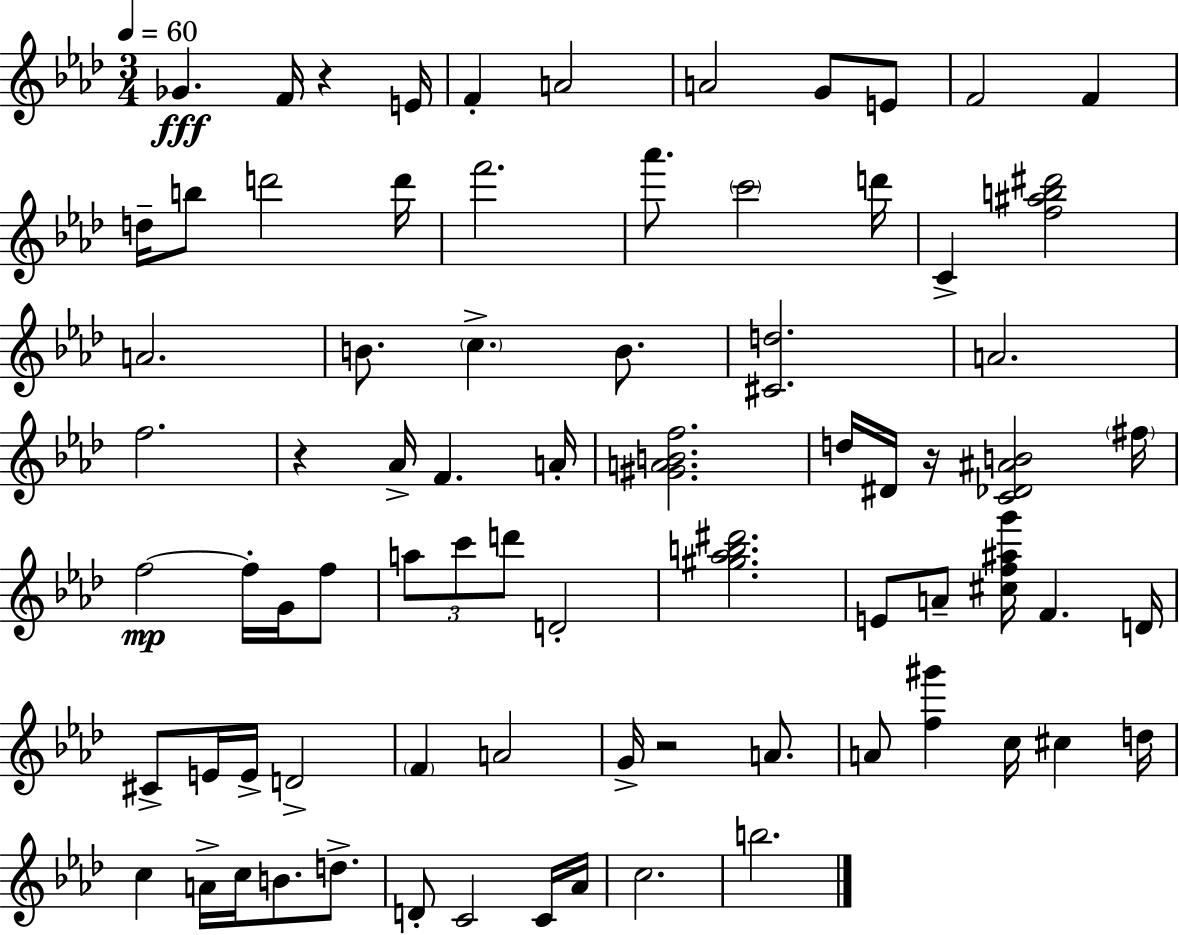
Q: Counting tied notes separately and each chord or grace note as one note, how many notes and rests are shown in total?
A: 77